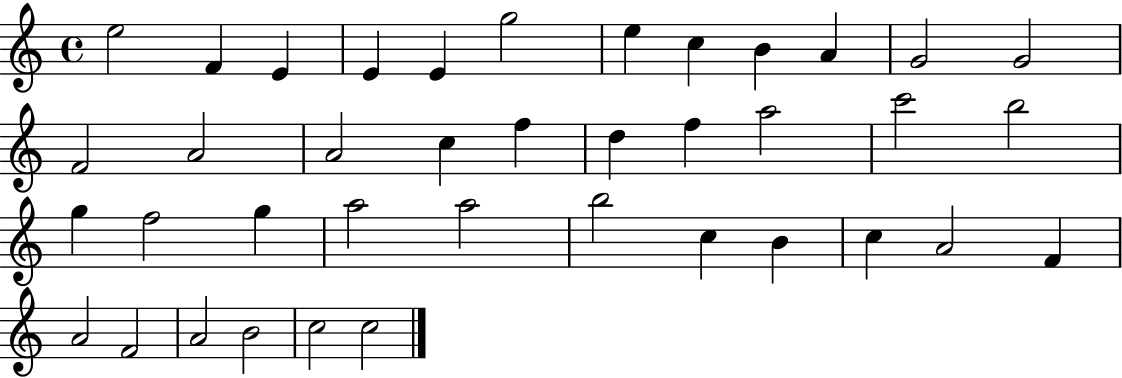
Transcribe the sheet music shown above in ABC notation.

X:1
T:
M:C
L:1/8
K:C
e4 F2 E2 | E2 E2 g4 | e2 c2 B2 A2 | G4 G4 |
F4 A4 | A4 c2 f2 | d2 f2 a4 | c'4 b4 |
g2 f4 g2 | a4 a4 | b4 c2 B2 | c2 A4 F2 |
A4 F4 | A4 B4 | c4 c4 |]